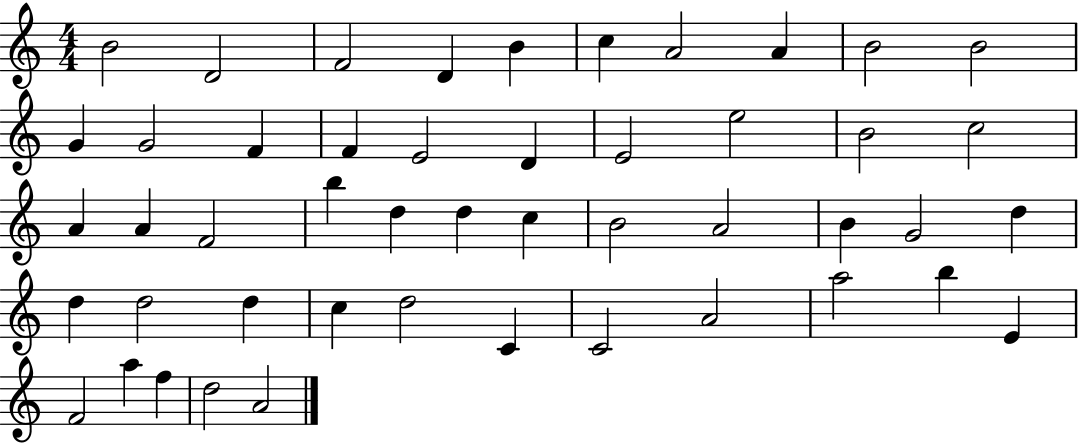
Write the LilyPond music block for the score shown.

{
  \clef treble
  \numericTimeSignature
  \time 4/4
  \key c \major
  b'2 d'2 | f'2 d'4 b'4 | c''4 a'2 a'4 | b'2 b'2 | \break g'4 g'2 f'4 | f'4 e'2 d'4 | e'2 e''2 | b'2 c''2 | \break a'4 a'4 f'2 | b''4 d''4 d''4 c''4 | b'2 a'2 | b'4 g'2 d''4 | \break d''4 d''2 d''4 | c''4 d''2 c'4 | c'2 a'2 | a''2 b''4 e'4 | \break f'2 a''4 f''4 | d''2 a'2 | \bar "|."
}